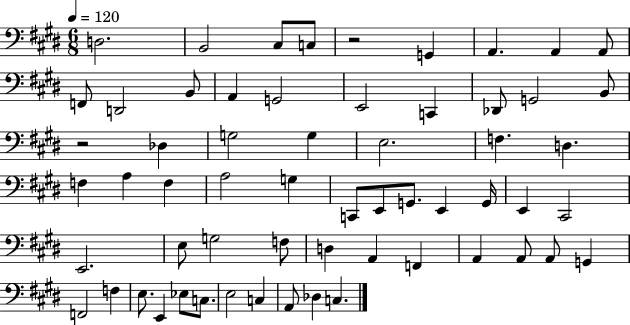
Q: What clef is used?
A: bass